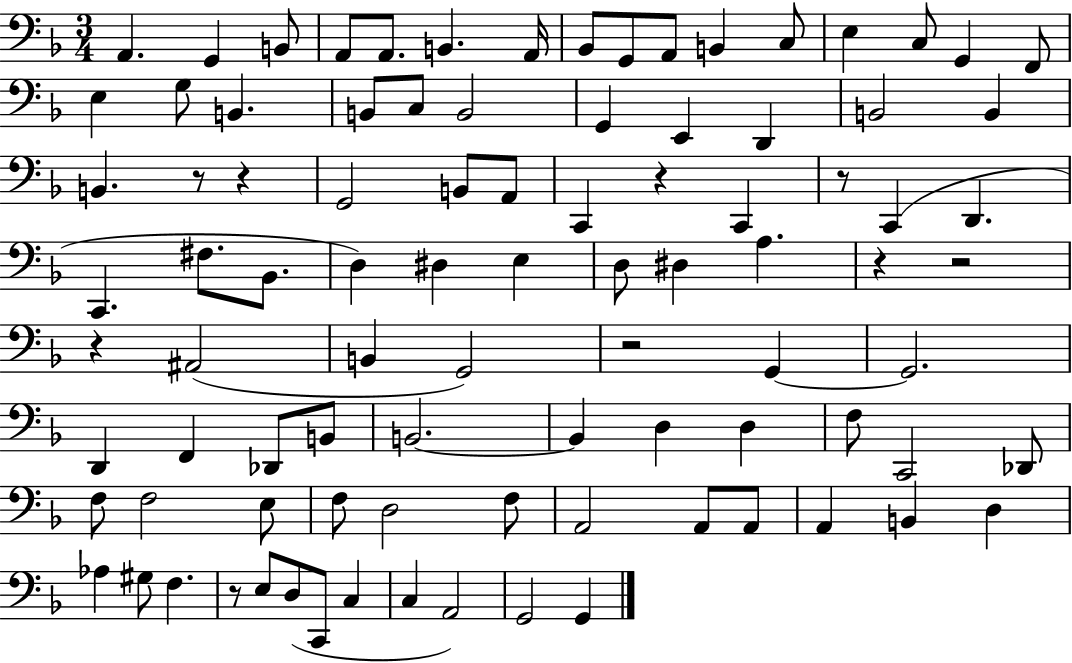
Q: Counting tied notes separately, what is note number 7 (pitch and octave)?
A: A2